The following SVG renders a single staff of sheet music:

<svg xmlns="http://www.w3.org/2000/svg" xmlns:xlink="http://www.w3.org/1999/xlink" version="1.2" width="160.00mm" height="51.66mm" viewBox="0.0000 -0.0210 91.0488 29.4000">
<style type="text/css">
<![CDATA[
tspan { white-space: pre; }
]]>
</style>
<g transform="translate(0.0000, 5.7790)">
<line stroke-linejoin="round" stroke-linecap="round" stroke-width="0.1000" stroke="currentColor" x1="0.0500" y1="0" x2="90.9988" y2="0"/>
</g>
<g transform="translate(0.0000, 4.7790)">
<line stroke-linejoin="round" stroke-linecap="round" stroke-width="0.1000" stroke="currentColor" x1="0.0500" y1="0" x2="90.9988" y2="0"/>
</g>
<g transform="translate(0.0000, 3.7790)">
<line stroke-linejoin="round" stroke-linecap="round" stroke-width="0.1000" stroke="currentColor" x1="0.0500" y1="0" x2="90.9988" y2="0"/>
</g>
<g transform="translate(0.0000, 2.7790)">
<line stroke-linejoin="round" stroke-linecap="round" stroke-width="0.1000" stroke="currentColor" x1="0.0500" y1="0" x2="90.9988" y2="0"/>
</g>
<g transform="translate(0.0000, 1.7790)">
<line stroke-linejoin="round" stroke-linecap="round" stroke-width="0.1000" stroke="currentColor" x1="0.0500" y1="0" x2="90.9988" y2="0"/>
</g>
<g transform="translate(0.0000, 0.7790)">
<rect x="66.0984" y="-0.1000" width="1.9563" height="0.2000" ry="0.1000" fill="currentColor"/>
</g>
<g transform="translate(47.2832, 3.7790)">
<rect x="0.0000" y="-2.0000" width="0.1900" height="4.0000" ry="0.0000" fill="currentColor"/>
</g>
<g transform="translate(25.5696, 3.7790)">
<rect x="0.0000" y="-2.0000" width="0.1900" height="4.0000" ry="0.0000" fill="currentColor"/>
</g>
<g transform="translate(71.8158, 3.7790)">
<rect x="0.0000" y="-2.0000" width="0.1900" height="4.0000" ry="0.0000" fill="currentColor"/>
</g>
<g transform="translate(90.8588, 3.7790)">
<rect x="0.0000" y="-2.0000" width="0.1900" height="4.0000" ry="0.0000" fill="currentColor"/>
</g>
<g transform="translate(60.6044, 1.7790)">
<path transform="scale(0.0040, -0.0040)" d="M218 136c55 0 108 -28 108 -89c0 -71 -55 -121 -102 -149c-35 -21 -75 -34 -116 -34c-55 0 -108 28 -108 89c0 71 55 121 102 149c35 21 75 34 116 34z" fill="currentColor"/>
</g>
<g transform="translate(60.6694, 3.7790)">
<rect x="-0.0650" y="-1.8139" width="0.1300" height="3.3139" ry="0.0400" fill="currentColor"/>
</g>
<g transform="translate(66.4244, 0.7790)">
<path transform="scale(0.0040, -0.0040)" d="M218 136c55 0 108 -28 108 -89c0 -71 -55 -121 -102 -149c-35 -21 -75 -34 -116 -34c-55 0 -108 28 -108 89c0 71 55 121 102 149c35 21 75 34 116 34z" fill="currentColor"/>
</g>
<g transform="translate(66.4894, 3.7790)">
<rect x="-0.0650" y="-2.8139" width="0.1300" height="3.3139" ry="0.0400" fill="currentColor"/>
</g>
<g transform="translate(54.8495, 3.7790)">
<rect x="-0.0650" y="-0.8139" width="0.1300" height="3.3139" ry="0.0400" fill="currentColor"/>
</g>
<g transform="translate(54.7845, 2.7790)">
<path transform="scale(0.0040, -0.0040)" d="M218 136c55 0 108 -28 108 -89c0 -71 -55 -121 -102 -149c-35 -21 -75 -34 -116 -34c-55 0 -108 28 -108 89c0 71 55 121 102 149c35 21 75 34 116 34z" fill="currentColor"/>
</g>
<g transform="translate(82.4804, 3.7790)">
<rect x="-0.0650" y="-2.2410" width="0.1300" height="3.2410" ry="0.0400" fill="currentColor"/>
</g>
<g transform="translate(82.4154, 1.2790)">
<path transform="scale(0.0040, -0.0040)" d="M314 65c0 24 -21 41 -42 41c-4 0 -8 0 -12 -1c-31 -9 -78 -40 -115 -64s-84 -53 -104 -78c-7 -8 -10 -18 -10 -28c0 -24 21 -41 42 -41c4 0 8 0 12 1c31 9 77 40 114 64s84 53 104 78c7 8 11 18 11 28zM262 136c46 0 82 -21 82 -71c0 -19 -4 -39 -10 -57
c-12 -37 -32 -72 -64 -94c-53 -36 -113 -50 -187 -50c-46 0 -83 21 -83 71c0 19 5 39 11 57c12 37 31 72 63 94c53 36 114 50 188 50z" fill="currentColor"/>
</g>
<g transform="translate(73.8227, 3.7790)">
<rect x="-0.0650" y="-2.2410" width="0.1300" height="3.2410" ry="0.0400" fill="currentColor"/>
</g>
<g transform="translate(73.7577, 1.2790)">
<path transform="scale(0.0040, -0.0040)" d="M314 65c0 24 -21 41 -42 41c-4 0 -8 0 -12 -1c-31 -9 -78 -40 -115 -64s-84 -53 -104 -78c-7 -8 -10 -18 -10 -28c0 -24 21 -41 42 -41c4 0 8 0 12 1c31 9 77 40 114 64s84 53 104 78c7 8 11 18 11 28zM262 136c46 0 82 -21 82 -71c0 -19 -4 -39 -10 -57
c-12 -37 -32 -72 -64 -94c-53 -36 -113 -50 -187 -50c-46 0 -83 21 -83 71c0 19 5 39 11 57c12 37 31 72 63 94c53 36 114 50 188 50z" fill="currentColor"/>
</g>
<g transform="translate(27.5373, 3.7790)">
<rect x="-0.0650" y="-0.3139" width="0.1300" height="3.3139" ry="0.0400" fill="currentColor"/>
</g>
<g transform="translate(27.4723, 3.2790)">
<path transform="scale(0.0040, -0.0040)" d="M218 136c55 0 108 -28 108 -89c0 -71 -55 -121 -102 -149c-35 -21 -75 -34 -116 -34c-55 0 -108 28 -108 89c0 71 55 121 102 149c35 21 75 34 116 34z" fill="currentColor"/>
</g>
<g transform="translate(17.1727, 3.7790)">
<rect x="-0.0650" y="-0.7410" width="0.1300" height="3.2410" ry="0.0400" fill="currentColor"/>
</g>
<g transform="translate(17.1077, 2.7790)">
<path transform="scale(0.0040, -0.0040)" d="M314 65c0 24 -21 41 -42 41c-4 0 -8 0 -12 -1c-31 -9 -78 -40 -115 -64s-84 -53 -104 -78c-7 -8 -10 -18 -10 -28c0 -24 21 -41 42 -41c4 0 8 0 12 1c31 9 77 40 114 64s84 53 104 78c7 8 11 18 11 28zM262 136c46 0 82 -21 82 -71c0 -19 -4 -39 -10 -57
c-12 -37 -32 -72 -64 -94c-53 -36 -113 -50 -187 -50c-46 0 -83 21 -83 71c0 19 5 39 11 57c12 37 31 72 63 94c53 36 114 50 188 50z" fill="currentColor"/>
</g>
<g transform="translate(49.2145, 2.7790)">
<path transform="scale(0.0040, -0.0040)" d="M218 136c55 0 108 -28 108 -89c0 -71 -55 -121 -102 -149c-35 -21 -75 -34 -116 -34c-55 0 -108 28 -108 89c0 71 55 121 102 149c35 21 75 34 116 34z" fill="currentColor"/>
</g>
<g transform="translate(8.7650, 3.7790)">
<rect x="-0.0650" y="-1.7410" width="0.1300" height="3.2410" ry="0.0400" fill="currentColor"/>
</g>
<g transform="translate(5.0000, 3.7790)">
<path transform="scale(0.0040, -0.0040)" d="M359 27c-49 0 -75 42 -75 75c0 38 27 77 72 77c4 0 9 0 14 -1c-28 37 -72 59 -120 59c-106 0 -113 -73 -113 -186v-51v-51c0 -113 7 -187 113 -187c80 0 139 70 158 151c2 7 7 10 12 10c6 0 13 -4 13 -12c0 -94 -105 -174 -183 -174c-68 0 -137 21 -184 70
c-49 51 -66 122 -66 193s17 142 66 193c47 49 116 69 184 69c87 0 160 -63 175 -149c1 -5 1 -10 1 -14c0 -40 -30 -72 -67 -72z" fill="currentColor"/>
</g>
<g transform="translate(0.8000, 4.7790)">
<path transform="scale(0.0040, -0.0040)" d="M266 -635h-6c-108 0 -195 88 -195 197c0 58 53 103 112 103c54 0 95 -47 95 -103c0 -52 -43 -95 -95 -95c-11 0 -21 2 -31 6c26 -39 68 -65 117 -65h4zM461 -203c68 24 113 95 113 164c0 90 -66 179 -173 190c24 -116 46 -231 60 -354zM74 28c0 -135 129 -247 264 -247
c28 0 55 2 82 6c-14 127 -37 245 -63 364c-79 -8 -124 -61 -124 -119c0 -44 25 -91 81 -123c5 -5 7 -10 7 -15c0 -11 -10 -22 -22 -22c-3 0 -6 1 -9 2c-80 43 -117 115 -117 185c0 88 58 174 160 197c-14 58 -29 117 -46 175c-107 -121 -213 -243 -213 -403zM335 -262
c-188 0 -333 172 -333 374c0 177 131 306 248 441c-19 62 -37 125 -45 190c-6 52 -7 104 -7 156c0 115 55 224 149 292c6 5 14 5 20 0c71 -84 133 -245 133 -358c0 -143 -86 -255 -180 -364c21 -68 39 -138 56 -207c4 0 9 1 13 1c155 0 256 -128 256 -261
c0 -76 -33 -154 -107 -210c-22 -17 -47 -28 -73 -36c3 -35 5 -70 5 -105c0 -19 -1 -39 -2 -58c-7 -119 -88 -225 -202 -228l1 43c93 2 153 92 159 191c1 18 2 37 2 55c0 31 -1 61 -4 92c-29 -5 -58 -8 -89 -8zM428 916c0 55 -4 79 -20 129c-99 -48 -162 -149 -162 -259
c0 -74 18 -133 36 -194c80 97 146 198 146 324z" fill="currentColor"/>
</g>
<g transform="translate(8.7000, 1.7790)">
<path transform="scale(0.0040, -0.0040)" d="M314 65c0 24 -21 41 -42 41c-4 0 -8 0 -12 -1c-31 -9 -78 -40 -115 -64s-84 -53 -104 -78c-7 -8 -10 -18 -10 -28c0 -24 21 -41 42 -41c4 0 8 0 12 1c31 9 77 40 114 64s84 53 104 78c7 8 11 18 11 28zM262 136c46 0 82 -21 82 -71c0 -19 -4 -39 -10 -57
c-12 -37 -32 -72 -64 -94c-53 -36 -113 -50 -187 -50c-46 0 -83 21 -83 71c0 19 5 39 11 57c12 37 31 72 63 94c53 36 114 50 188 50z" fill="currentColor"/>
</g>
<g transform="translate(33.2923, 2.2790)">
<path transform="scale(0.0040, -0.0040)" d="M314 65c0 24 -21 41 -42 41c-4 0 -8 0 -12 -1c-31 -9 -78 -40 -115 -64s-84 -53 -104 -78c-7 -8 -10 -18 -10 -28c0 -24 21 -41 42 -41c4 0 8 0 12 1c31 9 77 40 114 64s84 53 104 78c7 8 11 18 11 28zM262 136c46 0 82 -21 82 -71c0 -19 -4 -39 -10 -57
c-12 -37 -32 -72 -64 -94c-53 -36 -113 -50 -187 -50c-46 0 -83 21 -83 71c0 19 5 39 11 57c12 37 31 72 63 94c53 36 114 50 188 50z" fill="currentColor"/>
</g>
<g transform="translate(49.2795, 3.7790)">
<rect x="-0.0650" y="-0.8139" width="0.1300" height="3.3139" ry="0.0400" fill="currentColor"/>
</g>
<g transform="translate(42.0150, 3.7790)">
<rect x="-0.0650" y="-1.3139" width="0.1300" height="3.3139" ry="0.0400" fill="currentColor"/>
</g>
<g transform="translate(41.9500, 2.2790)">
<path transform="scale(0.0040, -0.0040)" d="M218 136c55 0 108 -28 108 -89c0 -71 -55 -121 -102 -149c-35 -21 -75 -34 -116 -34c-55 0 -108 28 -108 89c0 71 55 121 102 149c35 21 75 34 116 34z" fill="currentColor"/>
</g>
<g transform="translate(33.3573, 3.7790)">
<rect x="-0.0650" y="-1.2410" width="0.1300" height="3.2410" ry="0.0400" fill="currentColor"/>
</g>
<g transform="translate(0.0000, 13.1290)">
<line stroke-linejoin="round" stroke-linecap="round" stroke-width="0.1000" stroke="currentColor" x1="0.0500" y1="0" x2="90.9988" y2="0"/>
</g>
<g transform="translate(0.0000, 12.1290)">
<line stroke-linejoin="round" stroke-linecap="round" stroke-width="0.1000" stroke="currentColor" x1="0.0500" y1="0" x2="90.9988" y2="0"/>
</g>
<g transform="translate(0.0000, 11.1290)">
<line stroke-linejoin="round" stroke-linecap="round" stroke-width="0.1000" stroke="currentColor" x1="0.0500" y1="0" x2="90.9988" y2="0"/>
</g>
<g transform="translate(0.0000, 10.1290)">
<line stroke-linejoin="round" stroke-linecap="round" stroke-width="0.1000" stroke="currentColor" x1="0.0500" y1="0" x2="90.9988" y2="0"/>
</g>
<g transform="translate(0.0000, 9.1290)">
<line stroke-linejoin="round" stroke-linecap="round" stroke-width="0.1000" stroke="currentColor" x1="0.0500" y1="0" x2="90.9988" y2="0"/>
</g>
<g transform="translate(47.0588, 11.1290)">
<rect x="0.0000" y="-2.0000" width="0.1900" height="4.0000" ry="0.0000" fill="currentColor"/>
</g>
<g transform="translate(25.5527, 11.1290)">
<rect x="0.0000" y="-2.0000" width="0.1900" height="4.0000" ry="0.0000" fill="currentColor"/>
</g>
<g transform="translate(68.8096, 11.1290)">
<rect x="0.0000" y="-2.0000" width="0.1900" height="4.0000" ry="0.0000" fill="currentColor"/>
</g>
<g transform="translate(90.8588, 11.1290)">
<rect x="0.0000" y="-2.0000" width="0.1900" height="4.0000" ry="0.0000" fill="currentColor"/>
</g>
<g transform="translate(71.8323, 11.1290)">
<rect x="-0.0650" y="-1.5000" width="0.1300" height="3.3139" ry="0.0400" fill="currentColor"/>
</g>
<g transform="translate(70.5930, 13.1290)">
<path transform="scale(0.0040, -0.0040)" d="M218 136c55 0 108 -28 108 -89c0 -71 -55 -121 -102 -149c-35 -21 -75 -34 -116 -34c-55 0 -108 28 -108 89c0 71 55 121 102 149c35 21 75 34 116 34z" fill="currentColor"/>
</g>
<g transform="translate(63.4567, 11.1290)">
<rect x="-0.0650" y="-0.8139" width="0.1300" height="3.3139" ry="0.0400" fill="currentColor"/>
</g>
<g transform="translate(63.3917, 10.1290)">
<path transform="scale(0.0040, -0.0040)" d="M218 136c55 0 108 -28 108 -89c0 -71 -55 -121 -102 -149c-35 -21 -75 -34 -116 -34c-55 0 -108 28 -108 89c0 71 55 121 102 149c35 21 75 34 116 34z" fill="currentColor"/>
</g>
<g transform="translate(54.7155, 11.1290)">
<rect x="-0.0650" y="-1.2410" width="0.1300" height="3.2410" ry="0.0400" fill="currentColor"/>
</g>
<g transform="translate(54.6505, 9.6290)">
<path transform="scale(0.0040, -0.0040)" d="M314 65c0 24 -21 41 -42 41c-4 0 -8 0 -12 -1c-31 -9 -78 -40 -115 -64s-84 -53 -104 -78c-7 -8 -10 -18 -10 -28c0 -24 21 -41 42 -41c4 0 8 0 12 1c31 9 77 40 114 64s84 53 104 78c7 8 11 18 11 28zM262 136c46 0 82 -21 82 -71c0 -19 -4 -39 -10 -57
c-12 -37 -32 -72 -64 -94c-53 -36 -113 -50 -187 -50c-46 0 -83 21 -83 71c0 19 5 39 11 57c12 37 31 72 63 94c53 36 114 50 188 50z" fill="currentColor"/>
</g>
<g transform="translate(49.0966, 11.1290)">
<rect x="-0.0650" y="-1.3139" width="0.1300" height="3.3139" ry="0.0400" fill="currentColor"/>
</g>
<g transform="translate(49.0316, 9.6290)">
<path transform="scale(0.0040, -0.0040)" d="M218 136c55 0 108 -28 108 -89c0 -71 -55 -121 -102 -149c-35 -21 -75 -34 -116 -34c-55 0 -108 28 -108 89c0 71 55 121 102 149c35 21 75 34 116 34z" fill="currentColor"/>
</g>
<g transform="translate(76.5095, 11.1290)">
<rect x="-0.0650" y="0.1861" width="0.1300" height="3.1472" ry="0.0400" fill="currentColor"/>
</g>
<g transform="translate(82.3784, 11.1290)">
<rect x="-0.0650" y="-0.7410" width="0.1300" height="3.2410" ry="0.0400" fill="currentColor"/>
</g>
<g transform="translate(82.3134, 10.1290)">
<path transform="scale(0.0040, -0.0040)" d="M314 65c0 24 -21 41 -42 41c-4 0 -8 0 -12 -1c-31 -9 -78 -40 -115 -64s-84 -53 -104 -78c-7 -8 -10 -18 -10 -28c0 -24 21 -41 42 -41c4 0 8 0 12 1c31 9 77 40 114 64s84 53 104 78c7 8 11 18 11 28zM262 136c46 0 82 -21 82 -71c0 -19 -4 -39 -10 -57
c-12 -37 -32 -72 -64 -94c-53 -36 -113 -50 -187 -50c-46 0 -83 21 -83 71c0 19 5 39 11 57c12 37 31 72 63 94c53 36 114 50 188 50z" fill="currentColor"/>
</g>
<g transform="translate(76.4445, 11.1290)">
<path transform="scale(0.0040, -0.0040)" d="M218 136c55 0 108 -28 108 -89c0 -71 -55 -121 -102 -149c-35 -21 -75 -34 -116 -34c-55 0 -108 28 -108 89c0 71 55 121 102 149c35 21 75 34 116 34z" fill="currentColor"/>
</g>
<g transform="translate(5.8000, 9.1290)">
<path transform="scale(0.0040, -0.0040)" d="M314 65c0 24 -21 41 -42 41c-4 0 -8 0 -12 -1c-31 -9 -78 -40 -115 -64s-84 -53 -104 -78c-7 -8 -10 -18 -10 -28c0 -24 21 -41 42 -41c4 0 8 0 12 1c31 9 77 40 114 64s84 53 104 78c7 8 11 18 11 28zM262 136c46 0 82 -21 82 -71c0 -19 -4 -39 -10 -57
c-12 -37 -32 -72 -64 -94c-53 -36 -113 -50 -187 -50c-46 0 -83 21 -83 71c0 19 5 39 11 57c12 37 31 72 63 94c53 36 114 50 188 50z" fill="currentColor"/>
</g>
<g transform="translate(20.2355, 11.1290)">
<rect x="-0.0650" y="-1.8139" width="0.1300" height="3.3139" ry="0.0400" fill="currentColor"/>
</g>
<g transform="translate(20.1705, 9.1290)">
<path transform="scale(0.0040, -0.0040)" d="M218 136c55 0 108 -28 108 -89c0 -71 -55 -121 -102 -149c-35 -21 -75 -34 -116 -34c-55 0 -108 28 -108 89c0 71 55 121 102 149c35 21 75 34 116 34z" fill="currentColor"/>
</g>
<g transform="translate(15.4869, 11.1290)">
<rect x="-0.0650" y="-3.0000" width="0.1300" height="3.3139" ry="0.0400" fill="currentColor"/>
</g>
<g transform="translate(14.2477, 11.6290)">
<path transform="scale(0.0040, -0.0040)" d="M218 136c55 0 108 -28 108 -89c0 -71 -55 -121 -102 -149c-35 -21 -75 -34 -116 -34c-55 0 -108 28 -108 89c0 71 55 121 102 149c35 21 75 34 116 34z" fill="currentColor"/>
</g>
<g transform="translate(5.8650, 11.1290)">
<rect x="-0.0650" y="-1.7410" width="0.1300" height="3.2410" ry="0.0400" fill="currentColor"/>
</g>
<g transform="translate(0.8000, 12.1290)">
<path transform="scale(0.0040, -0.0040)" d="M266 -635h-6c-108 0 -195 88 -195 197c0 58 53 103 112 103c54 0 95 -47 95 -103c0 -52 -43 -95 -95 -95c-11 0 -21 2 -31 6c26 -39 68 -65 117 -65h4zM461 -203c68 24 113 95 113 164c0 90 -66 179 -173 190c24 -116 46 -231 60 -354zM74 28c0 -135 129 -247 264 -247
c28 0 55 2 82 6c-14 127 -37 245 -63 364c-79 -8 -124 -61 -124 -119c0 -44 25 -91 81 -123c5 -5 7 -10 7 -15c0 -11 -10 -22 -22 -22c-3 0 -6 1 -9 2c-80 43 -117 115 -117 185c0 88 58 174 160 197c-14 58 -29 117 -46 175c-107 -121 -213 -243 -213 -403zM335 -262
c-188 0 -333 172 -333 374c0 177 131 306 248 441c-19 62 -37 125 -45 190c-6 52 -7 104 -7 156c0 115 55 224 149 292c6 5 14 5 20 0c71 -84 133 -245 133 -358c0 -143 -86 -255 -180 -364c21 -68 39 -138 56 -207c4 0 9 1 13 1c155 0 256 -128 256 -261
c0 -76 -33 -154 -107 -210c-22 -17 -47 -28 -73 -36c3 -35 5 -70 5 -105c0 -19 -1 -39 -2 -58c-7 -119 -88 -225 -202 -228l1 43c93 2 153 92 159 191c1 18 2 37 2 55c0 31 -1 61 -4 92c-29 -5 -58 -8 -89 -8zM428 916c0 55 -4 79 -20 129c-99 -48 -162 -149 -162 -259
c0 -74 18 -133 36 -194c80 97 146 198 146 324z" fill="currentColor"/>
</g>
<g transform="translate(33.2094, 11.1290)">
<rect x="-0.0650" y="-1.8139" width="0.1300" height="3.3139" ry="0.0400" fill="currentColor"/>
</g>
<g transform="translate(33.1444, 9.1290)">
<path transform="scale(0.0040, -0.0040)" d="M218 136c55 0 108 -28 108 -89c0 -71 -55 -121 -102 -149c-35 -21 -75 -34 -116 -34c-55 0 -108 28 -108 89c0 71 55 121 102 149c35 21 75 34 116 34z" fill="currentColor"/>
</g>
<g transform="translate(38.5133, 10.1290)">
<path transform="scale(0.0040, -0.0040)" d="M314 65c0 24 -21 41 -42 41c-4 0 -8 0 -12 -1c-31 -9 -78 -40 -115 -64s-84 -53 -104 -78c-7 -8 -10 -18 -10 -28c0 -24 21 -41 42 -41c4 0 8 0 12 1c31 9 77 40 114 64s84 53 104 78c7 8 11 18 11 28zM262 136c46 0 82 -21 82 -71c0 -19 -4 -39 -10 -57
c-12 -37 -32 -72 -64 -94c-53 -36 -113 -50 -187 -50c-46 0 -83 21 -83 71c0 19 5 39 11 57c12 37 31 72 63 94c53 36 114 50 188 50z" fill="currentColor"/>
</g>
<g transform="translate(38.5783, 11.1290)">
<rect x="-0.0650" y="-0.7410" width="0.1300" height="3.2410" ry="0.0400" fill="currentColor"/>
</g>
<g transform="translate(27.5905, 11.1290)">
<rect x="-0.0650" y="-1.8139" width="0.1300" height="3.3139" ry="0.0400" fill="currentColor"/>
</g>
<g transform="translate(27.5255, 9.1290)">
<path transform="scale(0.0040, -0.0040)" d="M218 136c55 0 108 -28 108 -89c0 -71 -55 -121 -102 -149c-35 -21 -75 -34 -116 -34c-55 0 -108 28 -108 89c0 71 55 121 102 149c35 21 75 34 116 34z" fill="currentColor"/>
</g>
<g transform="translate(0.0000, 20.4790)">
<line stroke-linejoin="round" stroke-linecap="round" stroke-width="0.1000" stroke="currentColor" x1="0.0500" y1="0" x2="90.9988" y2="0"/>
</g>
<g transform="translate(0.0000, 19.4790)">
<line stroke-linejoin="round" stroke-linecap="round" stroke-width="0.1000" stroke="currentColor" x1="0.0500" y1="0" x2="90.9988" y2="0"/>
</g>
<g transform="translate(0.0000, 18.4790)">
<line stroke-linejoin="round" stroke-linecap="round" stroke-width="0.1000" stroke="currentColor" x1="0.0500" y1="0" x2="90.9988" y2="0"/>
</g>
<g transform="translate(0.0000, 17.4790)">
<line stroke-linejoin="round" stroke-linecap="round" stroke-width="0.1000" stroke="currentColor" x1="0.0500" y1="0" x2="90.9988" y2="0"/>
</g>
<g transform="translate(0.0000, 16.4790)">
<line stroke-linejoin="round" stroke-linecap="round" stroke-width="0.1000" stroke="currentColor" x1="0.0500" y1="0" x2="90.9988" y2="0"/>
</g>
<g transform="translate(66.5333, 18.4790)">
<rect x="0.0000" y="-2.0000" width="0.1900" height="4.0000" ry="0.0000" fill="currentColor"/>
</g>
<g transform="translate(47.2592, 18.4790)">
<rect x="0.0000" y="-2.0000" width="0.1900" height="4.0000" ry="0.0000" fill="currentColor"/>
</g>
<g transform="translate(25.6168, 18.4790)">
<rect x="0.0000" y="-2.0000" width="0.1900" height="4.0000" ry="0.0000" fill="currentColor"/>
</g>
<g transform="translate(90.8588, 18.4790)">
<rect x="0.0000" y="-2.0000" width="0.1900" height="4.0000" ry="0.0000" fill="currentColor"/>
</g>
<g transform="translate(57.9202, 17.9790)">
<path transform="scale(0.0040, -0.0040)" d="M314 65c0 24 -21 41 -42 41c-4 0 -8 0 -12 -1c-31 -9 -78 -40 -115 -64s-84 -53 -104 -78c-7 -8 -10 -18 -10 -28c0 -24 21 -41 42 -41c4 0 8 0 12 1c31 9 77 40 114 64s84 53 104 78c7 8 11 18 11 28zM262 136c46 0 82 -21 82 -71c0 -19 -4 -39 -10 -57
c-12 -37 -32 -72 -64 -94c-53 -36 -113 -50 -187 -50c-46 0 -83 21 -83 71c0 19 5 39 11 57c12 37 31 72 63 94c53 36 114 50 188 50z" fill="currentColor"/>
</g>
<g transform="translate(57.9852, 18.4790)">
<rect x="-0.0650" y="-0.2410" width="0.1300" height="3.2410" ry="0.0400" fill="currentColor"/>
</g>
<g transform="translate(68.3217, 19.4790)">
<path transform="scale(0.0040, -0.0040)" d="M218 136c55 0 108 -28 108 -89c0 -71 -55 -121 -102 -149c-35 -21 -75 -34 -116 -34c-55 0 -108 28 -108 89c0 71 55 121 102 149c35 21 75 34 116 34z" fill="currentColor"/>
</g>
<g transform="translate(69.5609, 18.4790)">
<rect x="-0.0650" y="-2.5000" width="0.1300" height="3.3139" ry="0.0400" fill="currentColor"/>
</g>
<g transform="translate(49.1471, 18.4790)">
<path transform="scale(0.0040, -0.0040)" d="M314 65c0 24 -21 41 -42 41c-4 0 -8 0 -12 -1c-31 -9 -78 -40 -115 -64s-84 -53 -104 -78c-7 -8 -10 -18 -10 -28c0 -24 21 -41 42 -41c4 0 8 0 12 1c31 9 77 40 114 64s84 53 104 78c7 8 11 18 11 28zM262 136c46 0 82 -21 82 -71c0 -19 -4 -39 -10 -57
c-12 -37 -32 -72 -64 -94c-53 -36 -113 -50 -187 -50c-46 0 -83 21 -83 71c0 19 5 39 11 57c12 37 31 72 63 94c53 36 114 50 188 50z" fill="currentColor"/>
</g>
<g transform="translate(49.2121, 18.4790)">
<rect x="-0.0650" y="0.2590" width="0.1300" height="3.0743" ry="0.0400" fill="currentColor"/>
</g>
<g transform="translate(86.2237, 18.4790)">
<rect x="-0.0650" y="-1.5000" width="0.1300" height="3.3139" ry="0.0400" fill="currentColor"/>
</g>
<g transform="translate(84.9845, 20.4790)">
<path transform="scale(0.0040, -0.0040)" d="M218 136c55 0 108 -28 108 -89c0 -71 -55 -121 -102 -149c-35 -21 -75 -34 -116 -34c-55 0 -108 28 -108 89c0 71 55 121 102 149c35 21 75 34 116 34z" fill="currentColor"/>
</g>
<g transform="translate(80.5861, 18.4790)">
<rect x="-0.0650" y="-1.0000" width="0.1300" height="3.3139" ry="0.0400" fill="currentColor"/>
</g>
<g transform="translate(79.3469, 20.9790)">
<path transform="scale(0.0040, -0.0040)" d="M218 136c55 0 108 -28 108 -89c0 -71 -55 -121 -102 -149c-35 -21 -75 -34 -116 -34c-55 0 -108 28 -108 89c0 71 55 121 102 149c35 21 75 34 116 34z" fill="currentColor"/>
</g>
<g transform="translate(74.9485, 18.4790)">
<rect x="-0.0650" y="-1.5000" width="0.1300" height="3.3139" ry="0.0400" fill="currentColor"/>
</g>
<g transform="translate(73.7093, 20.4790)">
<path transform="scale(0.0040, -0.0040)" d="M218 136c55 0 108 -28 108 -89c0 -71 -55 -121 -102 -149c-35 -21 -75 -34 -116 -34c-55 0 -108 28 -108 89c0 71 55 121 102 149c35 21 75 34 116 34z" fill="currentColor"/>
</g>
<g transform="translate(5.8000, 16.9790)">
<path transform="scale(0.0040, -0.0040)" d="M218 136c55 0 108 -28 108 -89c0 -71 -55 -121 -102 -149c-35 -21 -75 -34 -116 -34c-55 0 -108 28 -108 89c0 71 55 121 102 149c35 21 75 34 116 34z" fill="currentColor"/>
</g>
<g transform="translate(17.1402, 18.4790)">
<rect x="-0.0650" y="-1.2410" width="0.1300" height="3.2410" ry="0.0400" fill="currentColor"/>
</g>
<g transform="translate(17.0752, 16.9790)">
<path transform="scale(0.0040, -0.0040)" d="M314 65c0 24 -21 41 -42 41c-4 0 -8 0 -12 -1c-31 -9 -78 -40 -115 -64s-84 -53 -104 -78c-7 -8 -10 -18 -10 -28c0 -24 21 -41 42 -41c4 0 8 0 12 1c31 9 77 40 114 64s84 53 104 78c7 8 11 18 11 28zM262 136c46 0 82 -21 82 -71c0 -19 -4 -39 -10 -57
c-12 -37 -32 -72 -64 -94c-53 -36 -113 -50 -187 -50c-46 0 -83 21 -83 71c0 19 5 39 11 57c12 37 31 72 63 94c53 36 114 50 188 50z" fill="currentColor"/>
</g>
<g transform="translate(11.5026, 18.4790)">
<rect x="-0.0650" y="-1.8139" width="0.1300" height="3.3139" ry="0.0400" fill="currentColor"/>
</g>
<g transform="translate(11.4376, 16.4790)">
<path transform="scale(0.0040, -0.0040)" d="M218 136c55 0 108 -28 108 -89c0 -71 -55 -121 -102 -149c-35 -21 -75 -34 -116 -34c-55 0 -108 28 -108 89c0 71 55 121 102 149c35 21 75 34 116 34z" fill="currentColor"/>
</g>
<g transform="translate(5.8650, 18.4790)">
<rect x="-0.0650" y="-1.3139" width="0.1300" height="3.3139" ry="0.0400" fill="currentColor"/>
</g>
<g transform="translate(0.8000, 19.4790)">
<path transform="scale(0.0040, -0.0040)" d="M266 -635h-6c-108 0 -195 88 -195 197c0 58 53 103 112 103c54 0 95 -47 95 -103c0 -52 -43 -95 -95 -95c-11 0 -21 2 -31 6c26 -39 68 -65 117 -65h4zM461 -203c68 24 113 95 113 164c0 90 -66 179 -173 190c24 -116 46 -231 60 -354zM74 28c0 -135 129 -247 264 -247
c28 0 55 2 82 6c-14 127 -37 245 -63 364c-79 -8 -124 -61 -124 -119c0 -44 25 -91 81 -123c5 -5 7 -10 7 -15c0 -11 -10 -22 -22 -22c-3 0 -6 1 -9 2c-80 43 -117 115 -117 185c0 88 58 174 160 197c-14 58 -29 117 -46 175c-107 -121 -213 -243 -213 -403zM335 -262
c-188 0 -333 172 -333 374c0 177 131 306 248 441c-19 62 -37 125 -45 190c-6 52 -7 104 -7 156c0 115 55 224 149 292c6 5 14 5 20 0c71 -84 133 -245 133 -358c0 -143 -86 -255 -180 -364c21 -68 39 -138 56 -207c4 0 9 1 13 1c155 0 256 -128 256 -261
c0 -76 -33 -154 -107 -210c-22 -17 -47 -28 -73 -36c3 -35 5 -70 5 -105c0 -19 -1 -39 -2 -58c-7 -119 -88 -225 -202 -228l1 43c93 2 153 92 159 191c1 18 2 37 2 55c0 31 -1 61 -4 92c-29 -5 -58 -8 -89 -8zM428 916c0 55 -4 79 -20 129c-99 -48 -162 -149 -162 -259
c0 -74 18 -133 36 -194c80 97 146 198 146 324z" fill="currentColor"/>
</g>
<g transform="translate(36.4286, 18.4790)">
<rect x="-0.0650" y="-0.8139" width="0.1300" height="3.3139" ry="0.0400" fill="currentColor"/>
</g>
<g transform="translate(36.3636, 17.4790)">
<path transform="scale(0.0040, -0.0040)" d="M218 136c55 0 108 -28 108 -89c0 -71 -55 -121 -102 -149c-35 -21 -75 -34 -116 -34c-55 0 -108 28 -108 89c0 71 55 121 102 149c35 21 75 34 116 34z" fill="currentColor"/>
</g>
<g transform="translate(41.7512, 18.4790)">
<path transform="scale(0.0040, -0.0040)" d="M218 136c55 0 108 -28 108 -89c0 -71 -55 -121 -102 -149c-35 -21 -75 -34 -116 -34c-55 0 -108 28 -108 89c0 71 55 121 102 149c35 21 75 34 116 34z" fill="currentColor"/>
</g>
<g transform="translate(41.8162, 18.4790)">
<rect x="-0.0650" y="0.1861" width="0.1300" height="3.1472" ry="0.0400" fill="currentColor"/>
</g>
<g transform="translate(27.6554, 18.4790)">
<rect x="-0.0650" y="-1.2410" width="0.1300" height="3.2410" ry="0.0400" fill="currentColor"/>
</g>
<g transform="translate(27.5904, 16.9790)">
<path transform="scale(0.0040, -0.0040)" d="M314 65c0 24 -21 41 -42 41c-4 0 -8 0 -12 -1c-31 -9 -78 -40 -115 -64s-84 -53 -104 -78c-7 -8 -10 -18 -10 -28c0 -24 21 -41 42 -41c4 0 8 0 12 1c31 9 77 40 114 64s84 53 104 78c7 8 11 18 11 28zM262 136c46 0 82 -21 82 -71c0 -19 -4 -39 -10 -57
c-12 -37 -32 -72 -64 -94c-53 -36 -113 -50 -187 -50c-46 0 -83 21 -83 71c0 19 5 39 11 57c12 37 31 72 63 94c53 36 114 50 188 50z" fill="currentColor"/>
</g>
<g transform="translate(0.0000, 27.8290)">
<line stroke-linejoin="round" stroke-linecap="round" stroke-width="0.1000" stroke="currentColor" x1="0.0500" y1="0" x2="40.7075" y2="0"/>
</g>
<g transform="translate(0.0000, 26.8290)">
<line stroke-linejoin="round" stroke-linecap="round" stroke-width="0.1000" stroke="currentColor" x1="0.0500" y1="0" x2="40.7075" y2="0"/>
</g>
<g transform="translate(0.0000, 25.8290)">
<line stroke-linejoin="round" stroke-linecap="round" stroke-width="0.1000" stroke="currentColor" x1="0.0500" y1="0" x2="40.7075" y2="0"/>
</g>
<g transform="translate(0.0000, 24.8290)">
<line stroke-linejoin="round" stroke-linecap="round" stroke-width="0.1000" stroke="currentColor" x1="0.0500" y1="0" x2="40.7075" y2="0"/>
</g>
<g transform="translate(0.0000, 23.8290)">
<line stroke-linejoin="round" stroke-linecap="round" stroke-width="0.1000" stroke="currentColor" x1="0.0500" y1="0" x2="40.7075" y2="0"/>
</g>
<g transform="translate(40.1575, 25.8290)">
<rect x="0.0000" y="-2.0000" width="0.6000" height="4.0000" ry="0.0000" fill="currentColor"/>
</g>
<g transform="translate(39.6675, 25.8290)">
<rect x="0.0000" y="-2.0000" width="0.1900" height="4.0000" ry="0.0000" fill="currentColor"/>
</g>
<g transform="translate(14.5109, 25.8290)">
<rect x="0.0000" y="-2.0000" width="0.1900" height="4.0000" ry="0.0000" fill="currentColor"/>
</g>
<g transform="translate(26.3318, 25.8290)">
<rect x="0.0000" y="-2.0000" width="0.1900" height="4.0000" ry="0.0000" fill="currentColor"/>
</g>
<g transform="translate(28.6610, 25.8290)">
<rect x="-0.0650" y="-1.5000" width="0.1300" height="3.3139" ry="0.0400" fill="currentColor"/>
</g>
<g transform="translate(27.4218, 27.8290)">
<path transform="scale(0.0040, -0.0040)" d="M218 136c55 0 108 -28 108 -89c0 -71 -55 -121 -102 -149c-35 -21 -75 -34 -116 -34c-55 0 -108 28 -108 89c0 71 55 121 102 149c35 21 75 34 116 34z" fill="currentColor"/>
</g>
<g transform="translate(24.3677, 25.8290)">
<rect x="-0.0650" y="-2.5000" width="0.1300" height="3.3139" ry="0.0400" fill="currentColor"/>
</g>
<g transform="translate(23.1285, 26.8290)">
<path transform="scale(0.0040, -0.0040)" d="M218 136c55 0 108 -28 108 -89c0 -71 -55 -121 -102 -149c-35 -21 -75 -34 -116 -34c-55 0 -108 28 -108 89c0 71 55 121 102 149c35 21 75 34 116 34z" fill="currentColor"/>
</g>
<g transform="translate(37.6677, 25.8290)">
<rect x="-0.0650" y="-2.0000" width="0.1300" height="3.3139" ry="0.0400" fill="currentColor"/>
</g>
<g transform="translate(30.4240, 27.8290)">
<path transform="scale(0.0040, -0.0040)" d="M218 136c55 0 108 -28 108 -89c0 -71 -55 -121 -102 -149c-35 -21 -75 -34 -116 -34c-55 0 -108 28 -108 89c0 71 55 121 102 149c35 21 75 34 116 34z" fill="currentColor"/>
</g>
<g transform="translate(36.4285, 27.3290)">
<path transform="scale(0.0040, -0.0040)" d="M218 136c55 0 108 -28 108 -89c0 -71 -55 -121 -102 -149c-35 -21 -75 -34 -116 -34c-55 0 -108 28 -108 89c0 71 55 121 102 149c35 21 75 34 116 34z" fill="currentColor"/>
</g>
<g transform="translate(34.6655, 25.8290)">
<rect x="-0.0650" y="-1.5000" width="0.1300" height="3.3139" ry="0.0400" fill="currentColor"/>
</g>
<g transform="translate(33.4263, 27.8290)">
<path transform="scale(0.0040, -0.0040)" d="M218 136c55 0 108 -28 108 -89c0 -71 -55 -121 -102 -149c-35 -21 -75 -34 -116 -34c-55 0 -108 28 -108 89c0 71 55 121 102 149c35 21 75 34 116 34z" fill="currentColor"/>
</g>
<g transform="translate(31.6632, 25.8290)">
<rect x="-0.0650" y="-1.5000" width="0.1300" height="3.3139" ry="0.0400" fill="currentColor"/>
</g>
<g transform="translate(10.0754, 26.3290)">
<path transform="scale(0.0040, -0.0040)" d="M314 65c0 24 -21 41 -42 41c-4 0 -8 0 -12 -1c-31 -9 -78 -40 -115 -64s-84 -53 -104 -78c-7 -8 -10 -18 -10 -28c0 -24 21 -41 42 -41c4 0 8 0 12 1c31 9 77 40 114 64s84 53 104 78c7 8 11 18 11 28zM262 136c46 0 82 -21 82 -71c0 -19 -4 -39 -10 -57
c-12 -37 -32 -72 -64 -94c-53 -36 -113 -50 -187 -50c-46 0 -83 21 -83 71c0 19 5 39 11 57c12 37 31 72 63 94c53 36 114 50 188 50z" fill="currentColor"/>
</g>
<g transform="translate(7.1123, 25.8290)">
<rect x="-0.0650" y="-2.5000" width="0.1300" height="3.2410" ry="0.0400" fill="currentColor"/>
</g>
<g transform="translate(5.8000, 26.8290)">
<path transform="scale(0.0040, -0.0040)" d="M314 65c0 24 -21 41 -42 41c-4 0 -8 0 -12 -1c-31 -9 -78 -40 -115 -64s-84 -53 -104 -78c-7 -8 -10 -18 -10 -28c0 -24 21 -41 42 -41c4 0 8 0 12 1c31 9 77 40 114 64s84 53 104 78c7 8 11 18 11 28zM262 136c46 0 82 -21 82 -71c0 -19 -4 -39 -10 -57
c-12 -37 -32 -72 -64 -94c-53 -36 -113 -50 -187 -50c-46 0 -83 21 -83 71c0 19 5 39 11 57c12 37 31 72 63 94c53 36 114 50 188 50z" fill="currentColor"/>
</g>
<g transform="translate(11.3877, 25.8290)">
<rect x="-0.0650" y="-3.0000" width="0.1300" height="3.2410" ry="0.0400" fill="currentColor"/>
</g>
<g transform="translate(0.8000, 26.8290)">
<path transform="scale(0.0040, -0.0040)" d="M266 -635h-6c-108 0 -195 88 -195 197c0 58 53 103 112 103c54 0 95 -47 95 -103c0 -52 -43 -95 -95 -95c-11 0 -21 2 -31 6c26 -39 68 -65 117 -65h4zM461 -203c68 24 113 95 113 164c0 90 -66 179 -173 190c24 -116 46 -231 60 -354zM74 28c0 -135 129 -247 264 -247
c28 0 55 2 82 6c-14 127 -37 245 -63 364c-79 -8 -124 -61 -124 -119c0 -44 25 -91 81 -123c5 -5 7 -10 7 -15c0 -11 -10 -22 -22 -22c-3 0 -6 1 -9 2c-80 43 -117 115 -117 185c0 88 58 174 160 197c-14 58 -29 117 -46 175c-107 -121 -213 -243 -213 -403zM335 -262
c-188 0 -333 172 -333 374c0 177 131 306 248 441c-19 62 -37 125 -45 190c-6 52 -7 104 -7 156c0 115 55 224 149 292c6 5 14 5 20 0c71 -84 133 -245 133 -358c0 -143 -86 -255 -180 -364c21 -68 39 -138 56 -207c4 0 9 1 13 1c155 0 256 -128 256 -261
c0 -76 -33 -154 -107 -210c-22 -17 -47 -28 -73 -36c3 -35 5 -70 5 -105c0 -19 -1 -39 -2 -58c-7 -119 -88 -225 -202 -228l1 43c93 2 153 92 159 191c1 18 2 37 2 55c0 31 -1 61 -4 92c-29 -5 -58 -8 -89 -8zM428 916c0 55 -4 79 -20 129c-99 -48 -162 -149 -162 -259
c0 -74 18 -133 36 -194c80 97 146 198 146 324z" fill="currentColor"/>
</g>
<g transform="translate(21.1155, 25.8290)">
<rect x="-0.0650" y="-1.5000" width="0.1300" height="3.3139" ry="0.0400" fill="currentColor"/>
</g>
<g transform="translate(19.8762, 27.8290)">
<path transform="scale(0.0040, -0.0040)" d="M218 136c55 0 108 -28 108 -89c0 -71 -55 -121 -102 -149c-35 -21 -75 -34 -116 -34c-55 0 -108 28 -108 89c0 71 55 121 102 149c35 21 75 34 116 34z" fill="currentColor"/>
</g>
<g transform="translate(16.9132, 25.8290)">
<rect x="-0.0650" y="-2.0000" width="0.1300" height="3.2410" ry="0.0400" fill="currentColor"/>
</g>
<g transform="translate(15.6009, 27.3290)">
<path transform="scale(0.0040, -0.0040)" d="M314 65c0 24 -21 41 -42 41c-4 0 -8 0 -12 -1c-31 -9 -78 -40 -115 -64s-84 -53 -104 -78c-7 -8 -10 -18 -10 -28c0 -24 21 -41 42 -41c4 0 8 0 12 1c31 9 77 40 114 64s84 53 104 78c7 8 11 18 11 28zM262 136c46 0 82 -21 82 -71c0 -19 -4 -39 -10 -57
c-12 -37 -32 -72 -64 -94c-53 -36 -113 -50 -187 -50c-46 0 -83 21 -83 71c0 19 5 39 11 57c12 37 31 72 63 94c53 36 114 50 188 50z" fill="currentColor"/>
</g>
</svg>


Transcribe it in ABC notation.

X:1
T:
M:C
L:1/8
K:C
f4 d4 | c2 e4 e2 | d2 d2 f2 a2 | g4 g4 |
f4 A2 f2 | f2 f2 d4 | e2 e4 d2 | E2 B2 d4 |
e2 f2 e4 | e4 d2 B2 | B4 c4 | G2 E2 D2 E2 |
G4 A4 | F4 E2 G2 | E2 E2 E2 F2 |]